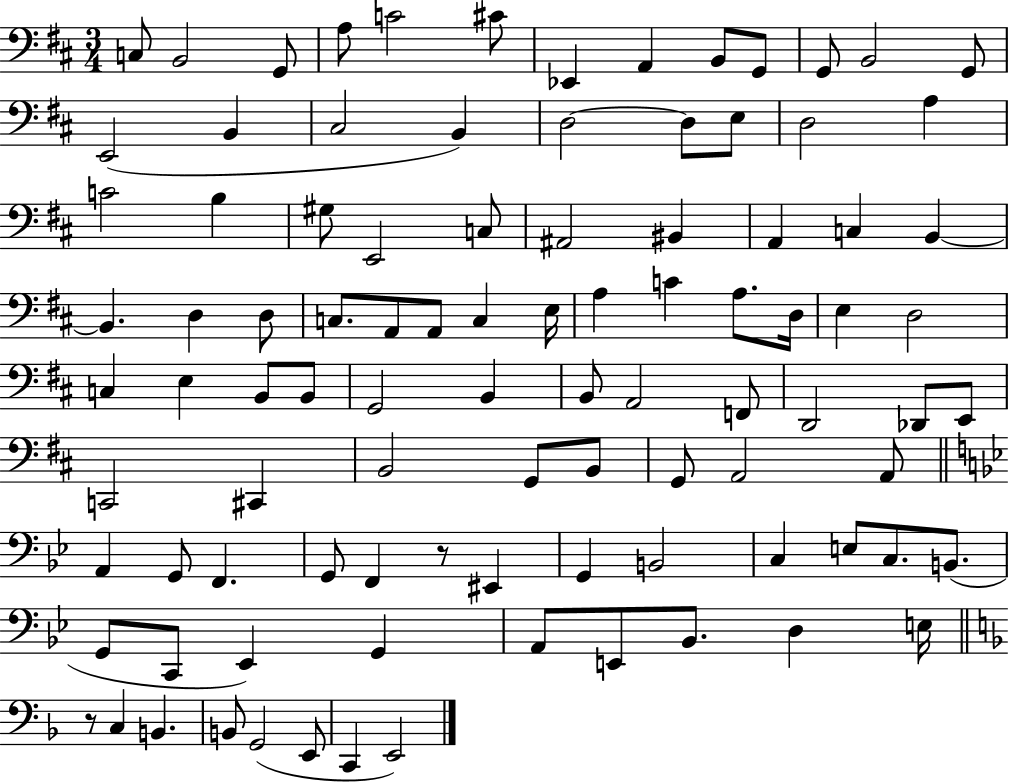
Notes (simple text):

C3/e B2/h G2/e A3/e C4/h C#4/e Eb2/q A2/q B2/e G2/e G2/e B2/h G2/e E2/h B2/q C#3/h B2/q D3/h D3/e E3/e D3/h A3/q C4/h B3/q G#3/e E2/h C3/e A#2/h B#2/q A2/q C3/q B2/q B2/q. D3/q D3/e C3/e. A2/e A2/e C3/q E3/s A3/q C4/q A3/e. D3/s E3/q D3/h C3/q E3/q B2/e B2/e G2/h B2/q B2/e A2/h F2/e D2/h Db2/e E2/e C2/h C#2/q B2/h G2/e B2/e G2/e A2/h A2/e A2/q G2/e F2/q. G2/e F2/q R/e E#2/q G2/q B2/h C3/q E3/e C3/e. B2/e. G2/e C2/e Eb2/q G2/q A2/e E2/e Bb2/e. D3/q E3/s R/e C3/q B2/q. B2/e G2/h E2/e C2/q E2/h